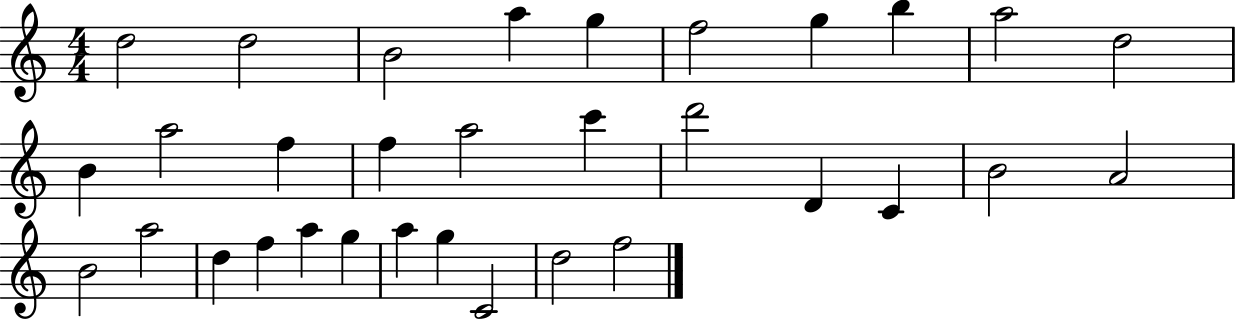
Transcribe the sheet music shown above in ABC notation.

X:1
T:
M:4/4
L:1/8
K:C
d4 d4 | B4 a2 g2 | f4 g2 b2 | a4 d4 |
B2 a4 f2 | f2 a4 c'2 | d'4 D2 C2 | B4 A4 |
B4 a4 | d2 f2 a2 g2 | a2 g2 C4 | d4 f4 |]